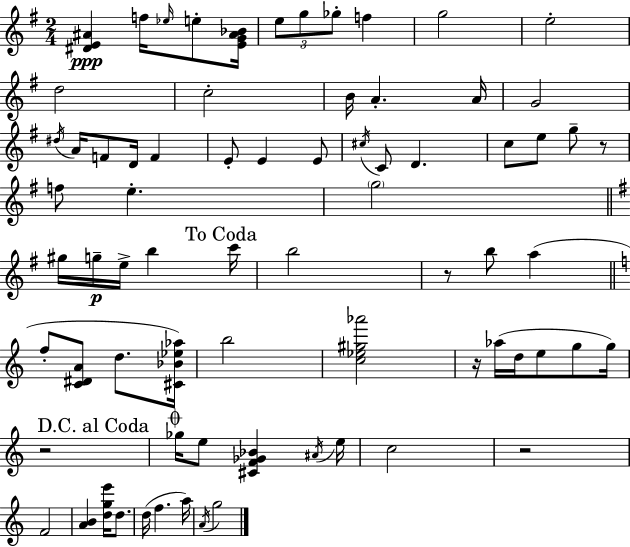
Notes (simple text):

[D#4,E4,A#4]/q F5/s {Eb5/s} E5/e [E4,G4,A#4,Bb4]/s 3(E5/e G5/e Gb5/e) F5/q G5/h E5/h D5/h C5/h B4/s A4/q. A4/s G4/h {D#5/s} A4/s F4/e D4/s F4/q E4/e E4/q E4/e {C#5/s} C4/e D4/q. C5/e E5/e G5/e R/e F5/e E5/q. G5/h G#5/s G5/s E5/s B5/q C6/s B5/h R/e B5/e A5/q F5/e [C4,D#4,A4]/e D5/e. [C#4,Bb4,Eb5,Ab5]/s B5/h [C5,Eb5,G#5,Ab6]/h R/s Ab5/s D5/s E5/e G5/e G5/s R/h Gb5/s E5/e [C#4,F4,Gb4,Bb4]/q {A#4/s} E5/s C5/h R/h F4/h [A4,B4]/q [D5,G5,E6]/s D5/e. D5/s F5/q. A5/s {A4/s} G5/h